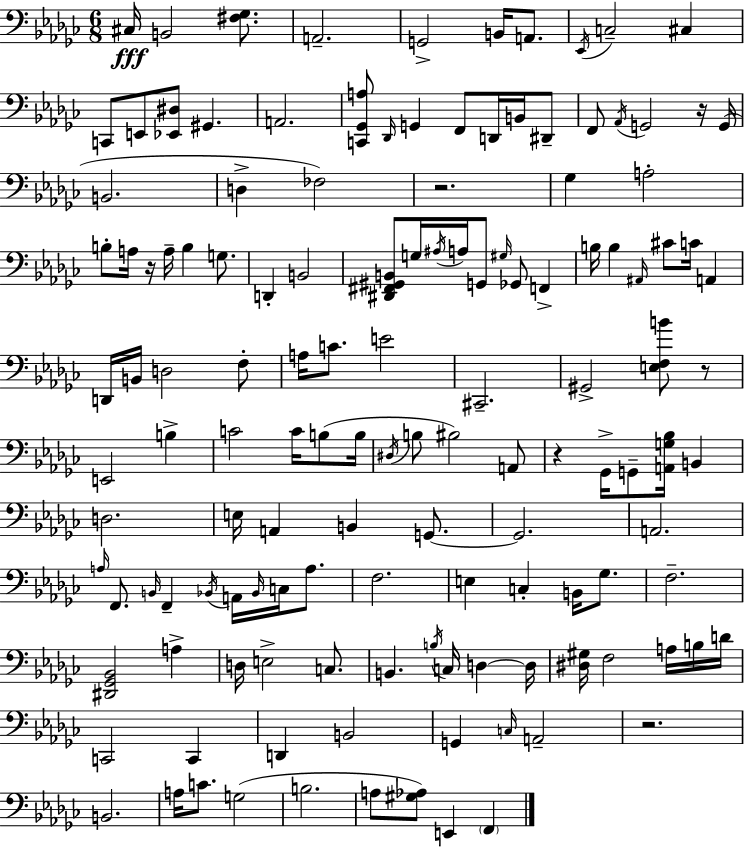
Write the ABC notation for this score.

X:1
T:
M:6/8
L:1/8
K:Ebm clef=bass
!fff!^C,/2 =B,,4 [^F,G,]3/2 | !tenuto!=A,,6 | !accent!=G,,4 =B,,/2 =A,,3/2 | {/E,,/2} !tenuto!=C,4 ^C,2 |
=C,, =E,, [_E,,^D,] ^G,,3 | =A,,6 | [=C,,G,,=A,] {D,,/2} =G,,2 F,, =D,,/2 =B,,/2 !tenuto!^D,, | F,, {/A,,/2} =G,,4 z/2 (=G,,/2 |
=B,,6 | !accent!=D,2 _F,4) | z6 | G,2 .=A,4 |
.=B, =A,/2 z/2 !tenuto!=A,/2 =B,2 =G,3/2 | .=D,,2 =B,,4 | [^D,,^F,,^G,,=B,,] =G,/2 {/^A,/2} =A,/2 =G,, {^G,/2} _G,, !accent!=F,,2 | =B,/2 =B,2 {^A,,/2} ^C =C/2 =A,,2 |
=D,,/2 =B,,/2 =D,4 .F, | =A,/2 =C3/2 =E4 | !tenuto!^C,,6 | !accent!^G,,4 [=E,F,=B] z |
=E,,4 !accent!=B,2 | =C4 =C/2 (=B, =B,/2 | {/^D,/2} =B, ^B,4) =A,, | z2 !accent!G,,/2 !tenuto!=G,, [=A,,=G,B,]/2 =B,,2 |
=D,6 | =E,/2 =A,,2 =B,,2 =G,,3/2- | =G,,6 | =A,,6 |
{=A,/2} F,,3/2 {=B,,/2} !tenuto!F,,2 {/_B,,/2} =A,,/2 {_B,,/2} =C,/2 =A,3/2 | F,6 | =E,2 .=C,2 =B,,/2 G,3/2 | !tenuto!F,6 |
[^D,,G,,B,,]4 !accent!=A,2 | =D,/2 !accent!=E,4 =C,3/2 | =B,,3 {/=B,/2} =C,/2 =D,2- =D,/2 | [^D,^G,]/2 F,4 =A,/2 =B,/2 =D/2 |
=C,,4 =C,,2 | =D,,2 =B,,4 | =G,,2 {=C,/2} !tenuto!=A,,4 | z6 |
=B,,6 | =A,/2 =C3/2 (=G,4 | =B,6 | =A, [^G,_A,]) =E,,2 F,,2 |]